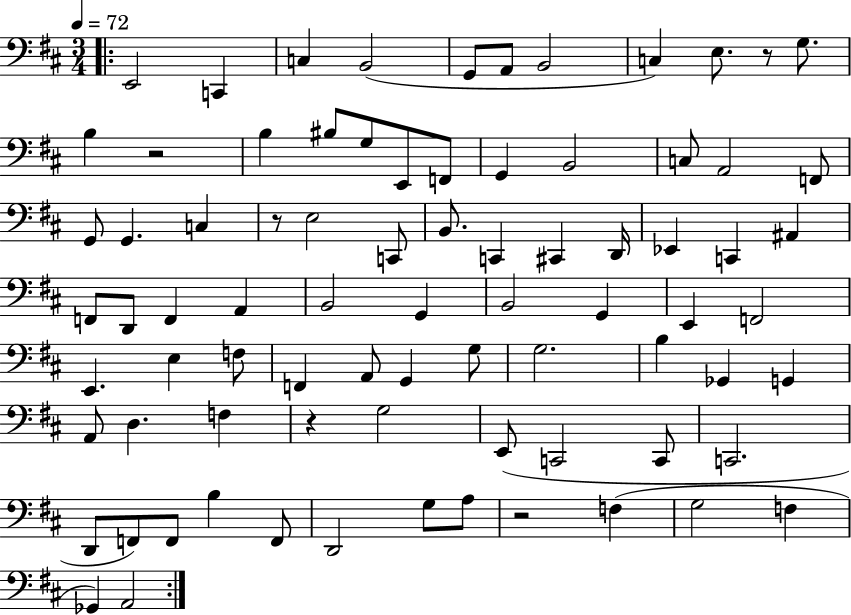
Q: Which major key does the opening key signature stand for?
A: D major